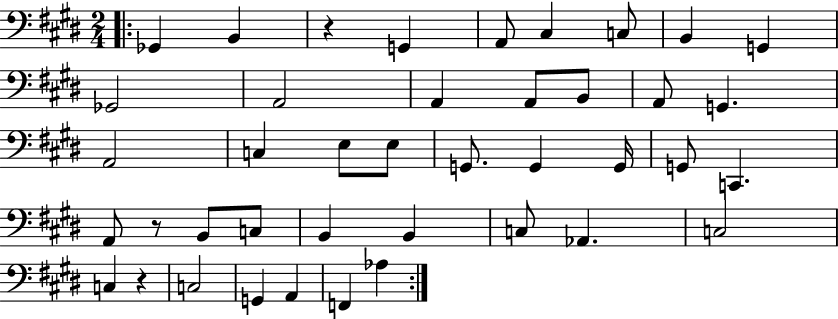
Gb2/q B2/q R/q G2/q A2/e C#3/q C3/e B2/q G2/q Gb2/h A2/h A2/q A2/e B2/e A2/e G2/q. A2/h C3/q E3/e E3/e G2/e. G2/q G2/s G2/e C2/q. A2/e R/e B2/e C3/e B2/q B2/q C3/e Ab2/q. C3/h C3/q R/q C3/h G2/q A2/q F2/q Ab3/q